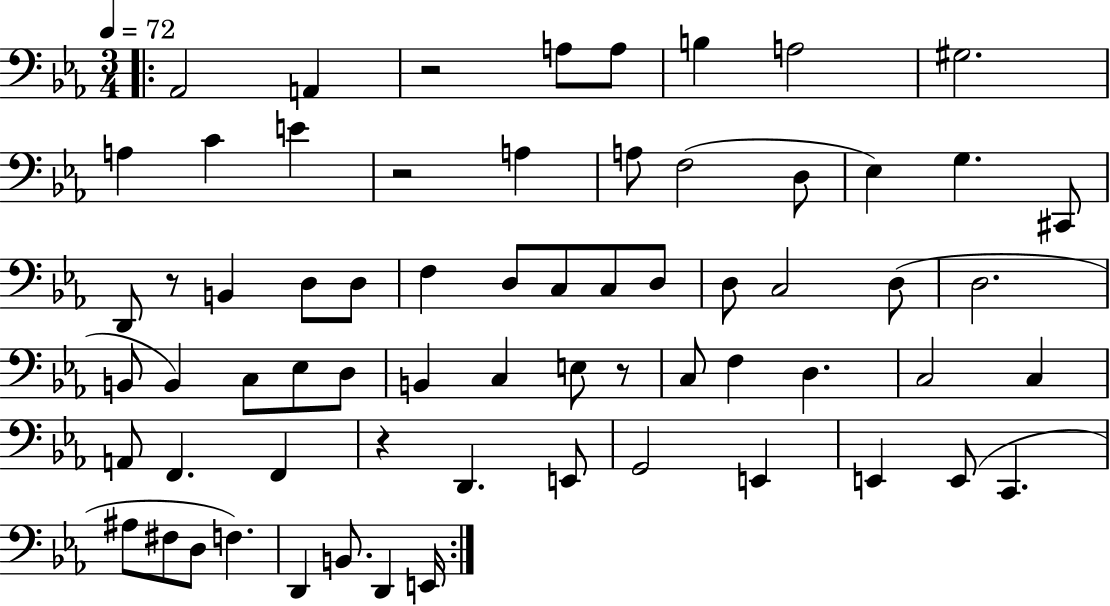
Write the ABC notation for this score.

X:1
T:
M:3/4
L:1/8
Q:1/4=72
K:Eb clef=bass
|: A,,4 =A,,2 | z4 =A, =A, | =B,2 =A,4 | ^G,6 |
=A,2 C2 =E2 | z4 =A,2 | =A, (F,4 D, | E,2) G,3 ^C,, |
D,, z =B,,2 D, D, | F,2 D, C, C, D, | D, C,4 (D, | D,6 |
=B,, =B,,2) C, E, D, | =B,,2 C,2 =E, z | C, F,2 D,3 | C,4 C,2 |
=A,, F,,3 F,,2 | z2 D,,3 =E,, | G,,4 =E,,2 | =E,,2 (=E,, C,,3 |
^A, ^F, D, =F,3) | D,,2 =B,,3/2 D,,2 =E,,/2 :|